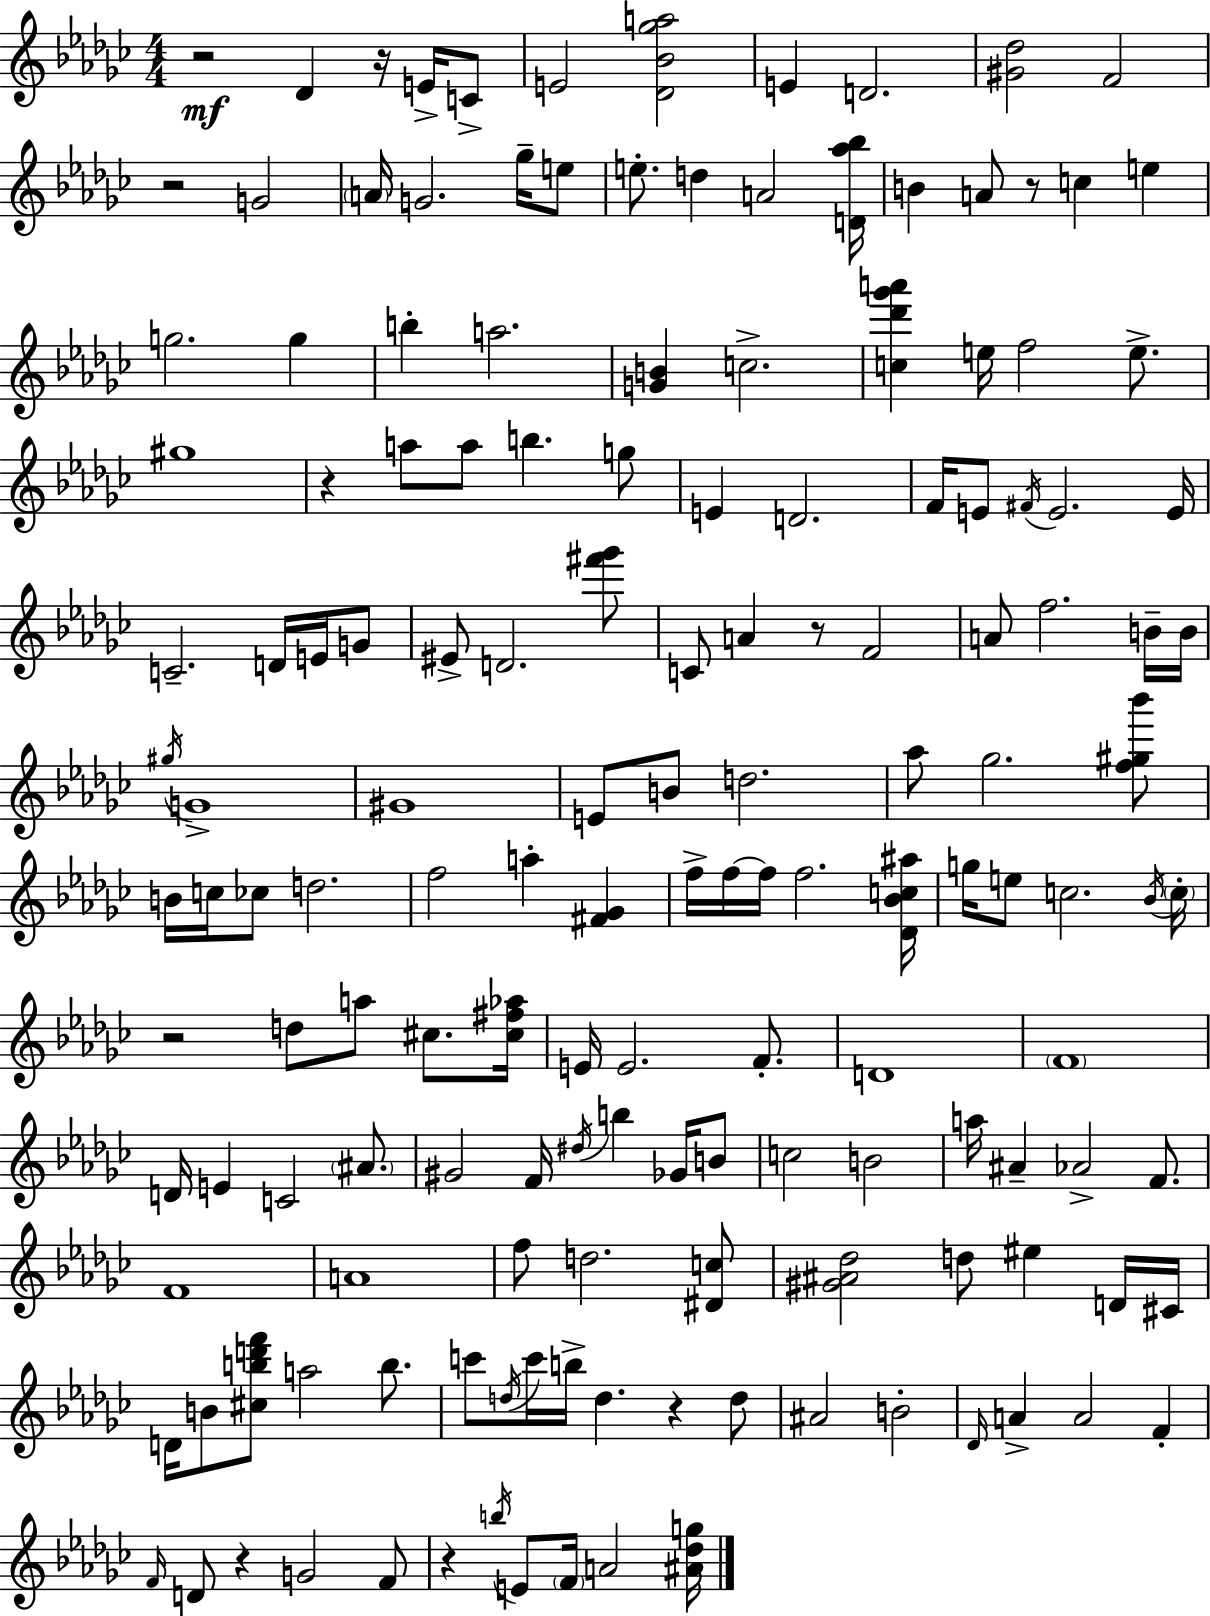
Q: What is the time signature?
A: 4/4